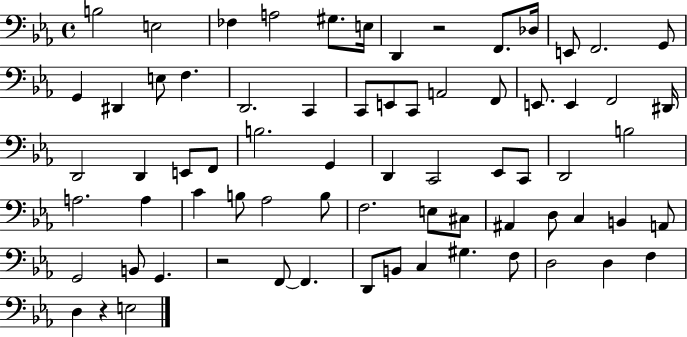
{
  \clef bass
  \time 4/4
  \defaultTimeSignature
  \key ees \major
  b2 e2 | fes4 a2 gis8. e16 | d,4 r2 f,8. des16 | e,8 f,2. g,8 | \break g,4 dis,4 e8 f4. | d,2. c,4 | c,8 e,8 c,8 a,2 f,8 | e,8. e,4 f,2 dis,16 | \break d,2 d,4 e,8 f,8 | b2. g,4 | d,4 c,2 ees,8 c,8 | d,2 b2 | \break a2. a4 | c'4 b8 aes2 b8 | f2. e8 cis8 | ais,4 d8 c4 b,4 a,8 | \break g,2 b,8 g,4. | r2 f,8~ f,4. | d,8 b,8 c4 gis4. f8 | d2 d4 f4 | \break d4 r4 e2 | \bar "|."
}